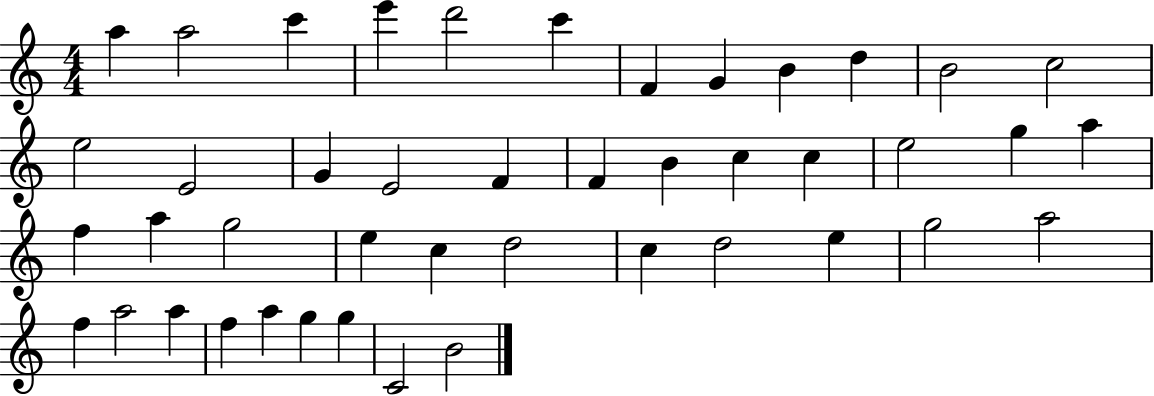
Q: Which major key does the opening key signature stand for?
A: C major